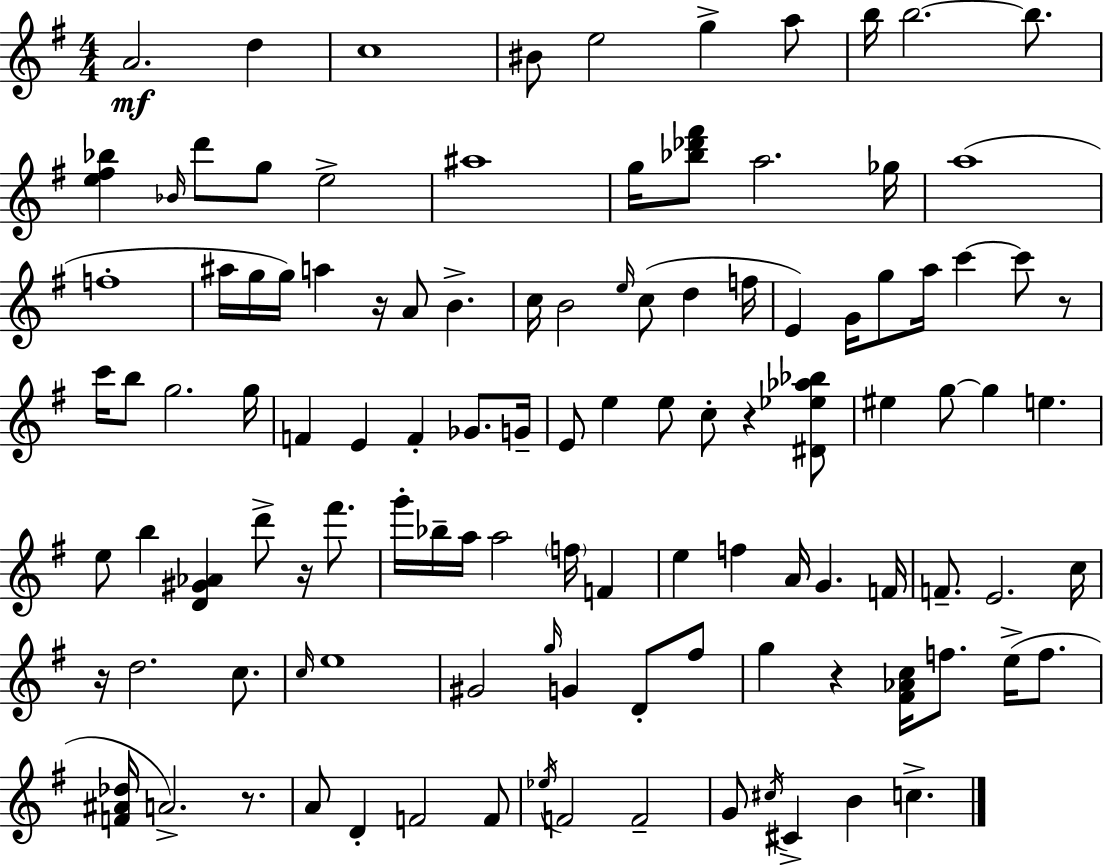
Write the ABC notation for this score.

X:1
T:
M:4/4
L:1/8
K:Em
!mf!A6 d2 | c8 | ^B e4 !accent!g2 a | b/2 b6- b3/2 |
[ef_b]2 {_B/2} d' g !accent!e4 | ^a8 | g/2 [_b_d'f'] a6 _g/2 | (a8 |
.=f8 | ^a/2 g/2 g/2) =a2 z/2 =A !accent!B3 | c/2 B4 {e/2} (c d2 =f/2 | E2) G/2 g a/2 c'2- c' z |
c'/2 b g6 g/2 | =F2 E2 .=F2 _G3/2 !tenuto!=G/2 | E e2 e .c z2 [^D_e_a_b] | ^e2 g- g2 =e3 |
e b2 [D^G_A]2 !accent!d' z/2 f'3/2 | .g'/2 !tenuto!_b/2 a/2 a4 =f/2 =F2 | e2 =f2 A/2 G3 =F/2 | !tenuto!=F3/2 E6 c/2 |
z/2 d6 c3/2 | {c/2} e8 | ^G4 {=g/2} =G2 .D f | g2 z2 [F_Ac]/2 =f3/2 (!accent!e/2 =f3/2 |
[=F^A_d]/2 !accent!=A6) z3/2 | A .D2 =F4 =F | {/_e/2} =F4 !tenuto!=F4 | G {/^c/2} !accent!^C2 B2 !accent!=c3 |]